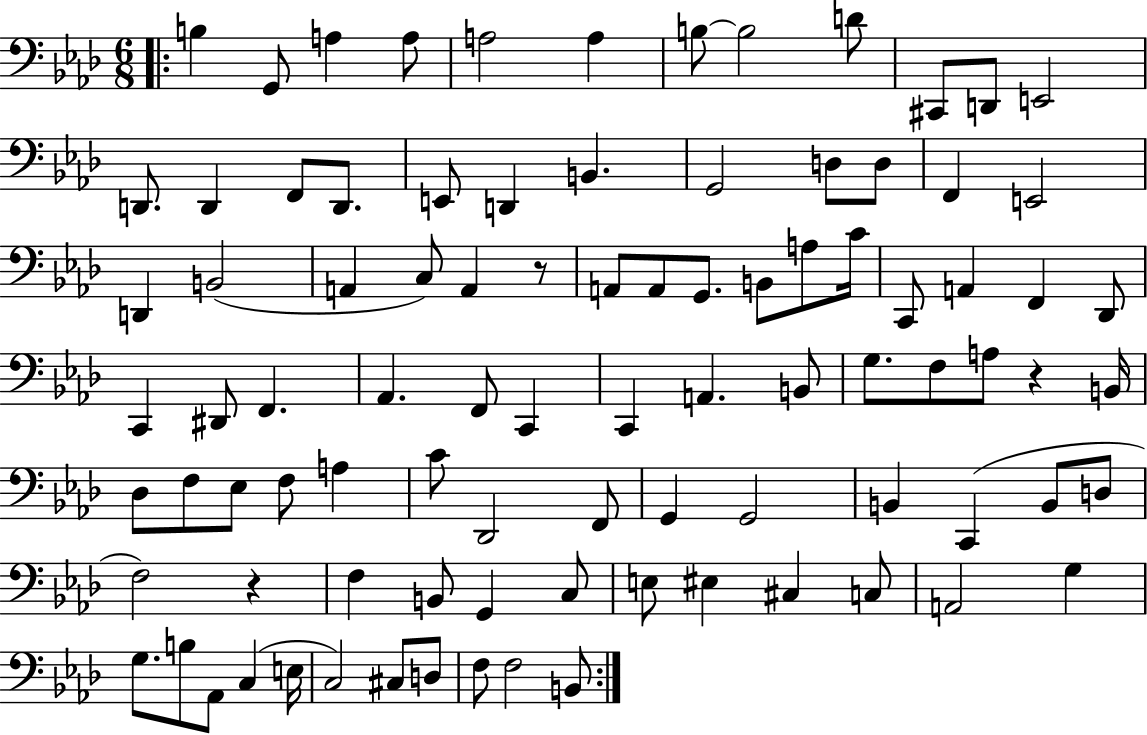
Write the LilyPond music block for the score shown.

{
  \clef bass
  \numericTimeSignature
  \time 6/8
  \key aes \major
  \repeat volta 2 { \bar ".|:" b4 g,8 a4 a8 | a2 a4 | b8~ b2 d'8 | cis,8 d,8 e,2 | \break d,8. d,4 f,8 d,8. | e,8 d,4 b,4. | g,2 d8 d8 | f,4 e,2 | \break d,4 b,2( | a,4 c8) a,4 r8 | a,8 a,8 g,8. b,8 a8 c'16 | c,8 a,4 f,4 des,8 | \break c,4 dis,8 f,4. | aes,4. f,8 c,4 | c,4 a,4. b,8 | g8. f8 a8 r4 b,16 | \break des8 f8 ees8 f8 a4 | c'8 des,2 f,8 | g,4 g,2 | b,4 c,4( b,8 d8 | \break f2) r4 | f4 b,8 g,4 c8 | e8 eis4 cis4 c8 | a,2 g4 | \break g8. b8 aes,8 c4( e16 | c2) cis8 d8 | f8 f2 b,8 | }
}